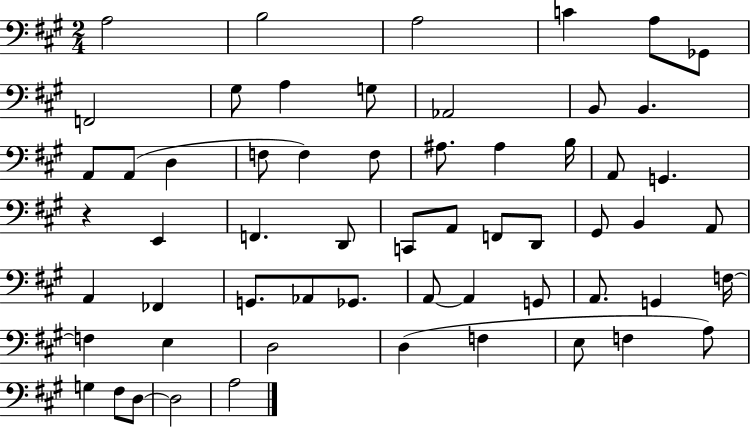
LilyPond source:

{
  \clef bass
  \numericTimeSignature
  \time 2/4
  \key a \major
  a2 | b2 | a2 | c'4 a8 ges,8 | \break f,2 | gis8 a4 g8 | aes,2 | b,8 b,4. | \break a,8 a,8( d4 | f8 f4) f8 | ais8. ais4 b16 | a,8 g,4. | \break r4 e,4 | f,4. d,8 | c,8 a,8 f,8 d,8 | gis,8 b,4 a,8 | \break a,4 fes,4 | g,8. aes,8 ges,8. | a,8~ a,4 g,8 | a,8. g,4 f16~ | \break f4 e4 | d2 | d4( f4 | e8 f4 a8) | \break g4 fis8 d8~ | d2 | a2 | \bar "|."
}